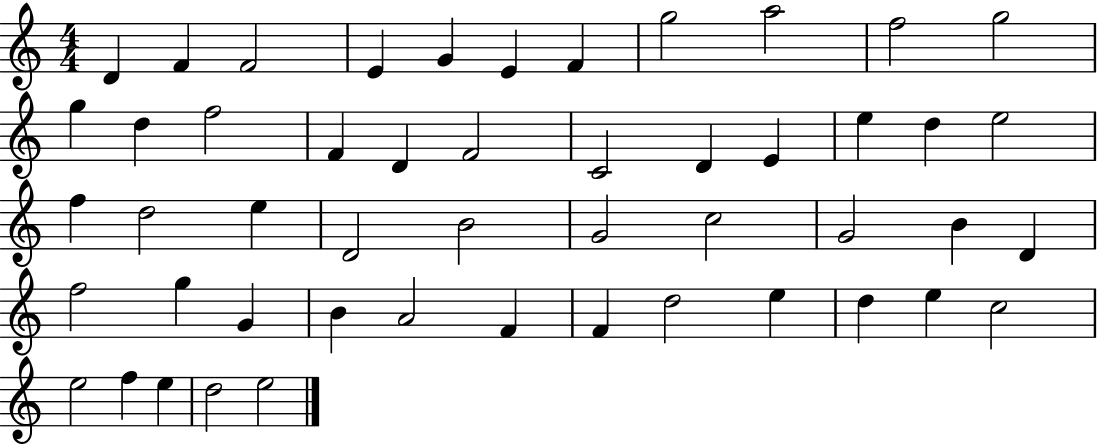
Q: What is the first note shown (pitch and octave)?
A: D4